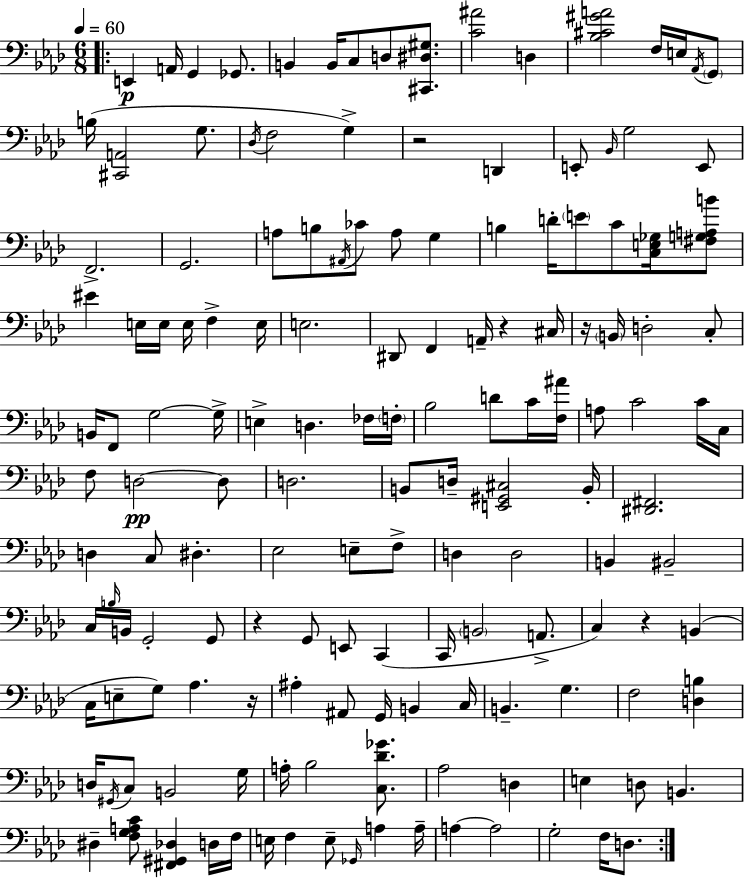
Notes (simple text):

E2/q A2/s G2/q Gb2/e. B2/q B2/s C3/e D3/e [C#2,D#3,G#3]/e. [C4,A#4]/h D3/q [Bb3,C#4,G#4,A4]/h F3/s E3/s {Ab2/s} G2/e B3/s [C#2,A2]/h G3/e. {Db3/s} F3/h G3/q R/h D2/q E2/e {Bb2/s} G3/h E2/e F2/h. G2/h. A3/e B3/e {A#2/s} Cb4/e A3/e G3/q B3/q D4/s E4/e C4/e [C3,E3,Gb3]/s [F#3,G3,A3,B4]/e E#4/q E3/s E3/s E3/s F3/q E3/s E3/h. D#2/e F2/q A2/s R/q C#3/s R/s B2/s D3/h C3/e B2/s F2/e G3/h G3/s E3/q D3/q. Fb3/s F3/s Bb3/h D4/e C4/s [F3,A#4]/s A3/e C4/h C4/s C3/s F3/e D3/h D3/e D3/h. B2/e D3/s [E2,G#2,C#3]/h B2/s [D#2,F#2]/h. D3/q C3/e D#3/q. Eb3/h E3/e F3/e D3/q D3/h B2/q B#2/h C3/s {B3/s} B2/s G2/h G2/e R/q G2/e E2/e C2/q C2/s B2/h A2/e. C3/q R/q B2/q C3/s E3/e G3/e Ab3/q. R/s A#3/q A#2/e G2/s B2/q C3/s B2/q. G3/q. F3/h [D3,B3]/q D3/s {G#2/s} C3/e B2/h G3/s A3/s Bb3/h [C3,Db4,Gb4]/e. Ab3/h D3/q E3/q D3/e B2/q. D#3/q [F3,G3,A3,C4]/e [F#2,G#2,Db3]/q D3/s F3/s E3/s F3/q E3/e {Gb2/s} A3/q A3/s A3/q A3/h G3/h F3/s D3/e.